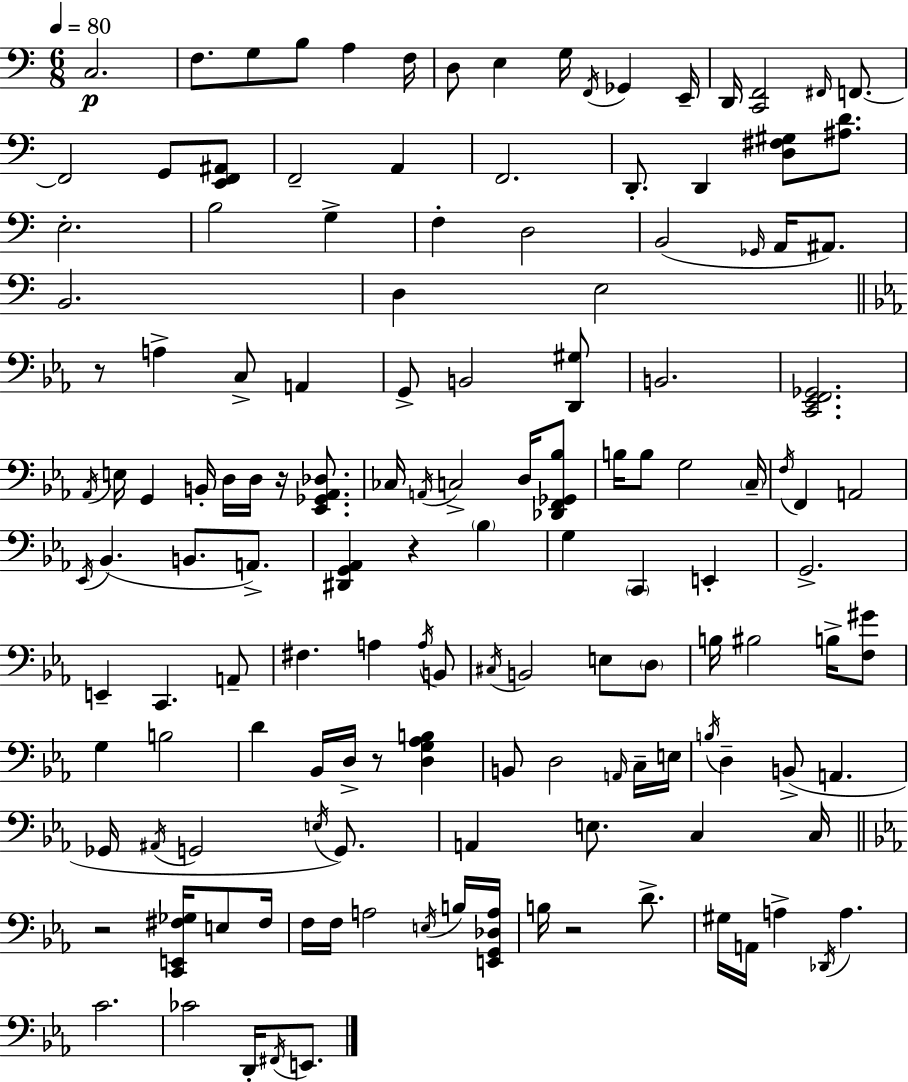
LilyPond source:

{
  \clef bass
  \numericTimeSignature
  \time 6/8
  \key a \minor
  \tempo 4 = 80
  c2.\p | f8. g8 b8 a4 f16 | d8 e4 g16 \acciaccatura { f,16 } ges,4 e,16-- | d,16 <c, f,>2 \grace { fis,16 } f,8.~ | \break f,2 g,8 <e, f, ais,>8 | f,2-- a,4 | f,2. | d,8.-. d,4 <d fis gis>8 <ais d'>8. | \break e2.-. | b2 g4-> | f4-. d2 | b,2( \grace { ges,16 } a,16 ais,8.) | \break b,2. | d4 e2 | \bar "||" \break \key ees \major r8 a4-> c8-> a,4 | g,8-> b,2 <d, gis>8 | b,2. | <c, ees, f, ges,>2. | \break \acciaccatura { aes,16 } e16 g,4 b,16-. d16 d16 r16 <ees, ges, aes, des>8. | ces16 \acciaccatura { a,16 } c2-> d16 <des, f, ges, bes>8 | b16 b8 g2 \parenthesize c16-- | \acciaccatura { f16 } f,4 a,2 | \break \acciaccatura { ees,16 }( bes,4. b,8. a,8.->) | <dis, g, aes,>4 r4 \parenthesize bes4 | g4 \parenthesize c,4 e,4-. | g,2.-> | \break e,4-- c,4. a,8-- | fis4. a4 \acciaccatura { a16 } b,8 | \acciaccatura { cis16 } b,2 e8 \parenthesize d8 | b16 bis2 b16-> <f gis'>8 | \break g4 b2 | d'4 bes,16 d16-> r8 <d g aes b>4 | b,8 d2 \grace { a,16 } c16-- e16 | \acciaccatura { b16 } d4-- b,8->( a,4. | \break ges,16 \acciaccatura { ais,16 } g,2 \acciaccatura { e16 }) g,8. | a,4 e8. c4 c16 | \bar "||" \break \key c \minor r2 <c, e, fis ges>16 e8 fis16 | f16 f16 a2 \acciaccatura { e16 } b16 <e, g, des a>16 | b16 r2 d'8.-> | gis16 a,16 a4-> \acciaccatura { des,16 } a4. | \break c'2. | ces'2 d,16-. \acciaccatura { fis,16 } e,8. | \bar "|."
}